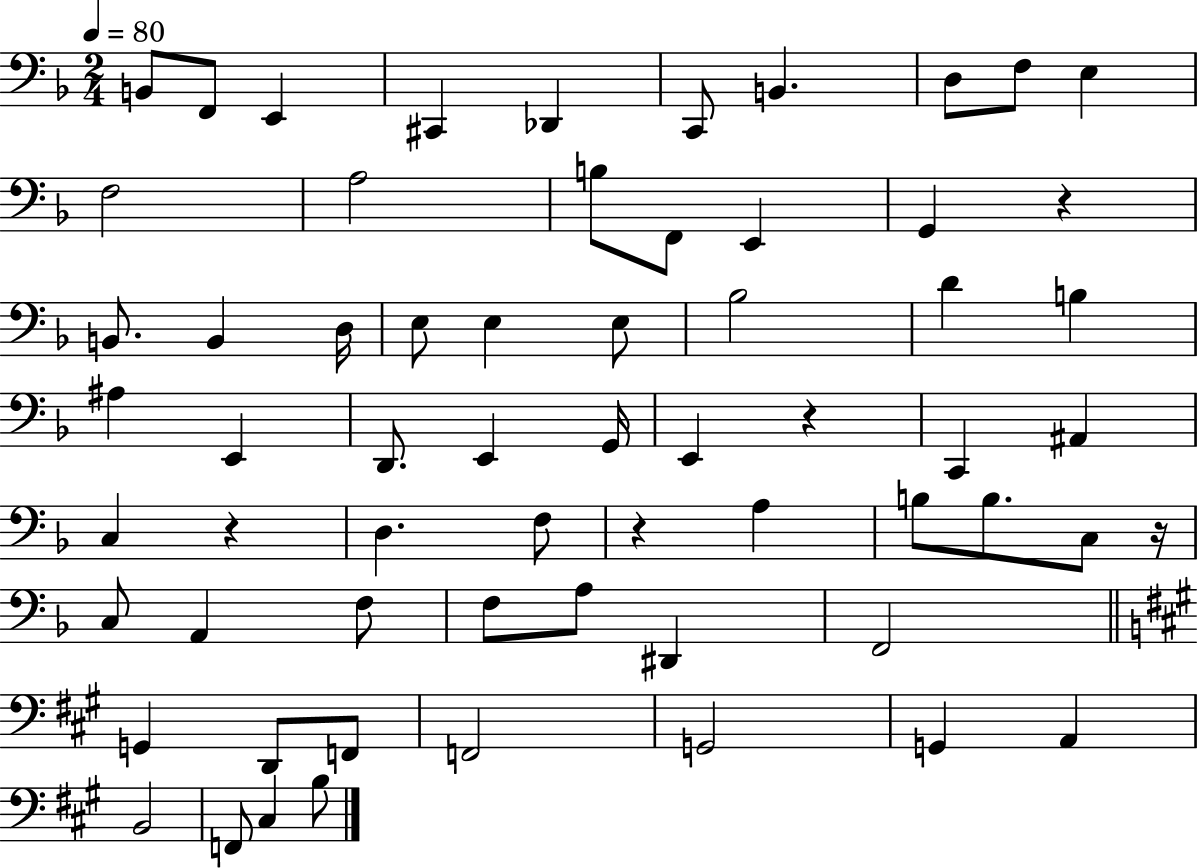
B2/e F2/e E2/q C#2/q Db2/q C2/e B2/q. D3/e F3/e E3/q F3/h A3/h B3/e F2/e E2/q G2/q R/q B2/e. B2/q D3/s E3/e E3/q E3/e Bb3/h D4/q B3/q A#3/q E2/q D2/e. E2/q G2/s E2/q R/q C2/q A#2/q C3/q R/q D3/q. F3/e R/q A3/q B3/e B3/e. C3/e R/s C3/e A2/q F3/e F3/e A3/e D#2/q F2/h G2/q D2/e F2/e F2/h G2/h G2/q A2/q B2/h F2/e C#3/q B3/e